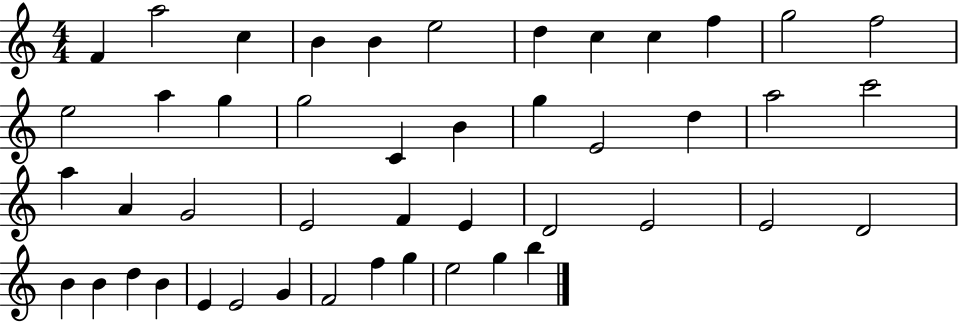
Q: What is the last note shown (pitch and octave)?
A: B5